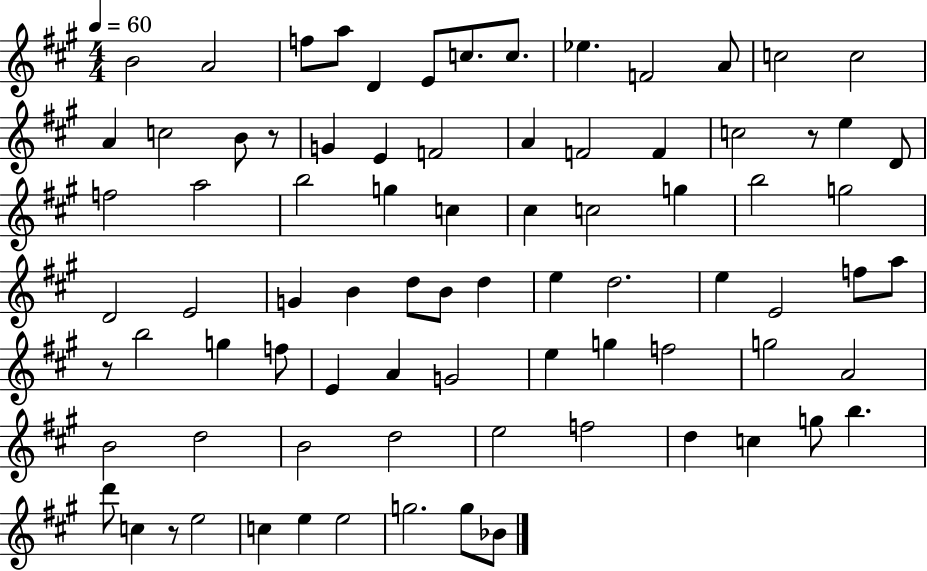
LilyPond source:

{
  \clef treble
  \numericTimeSignature
  \time 4/4
  \key a \major
  \tempo 4 = 60
  b'2 a'2 | f''8 a''8 d'4 e'8 c''8. c''8. | ees''4. f'2 a'8 | c''2 c''2 | \break a'4 c''2 b'8 r8 | g'4 e'4 f'2 | a'4 f'2 f'4 | c''2 r8 e''4 d'8 | \break f''2 a''2 | b''2 g''4 c''4 | cis''4 c''2 g''4 | b''2 g''2 | \break d'2 e'2 | g'4 b'4 d''8 b'8 d''4 | e''4 d''2. | e''4 e'2 f''8 a''8 | \break r8 b''2 g''4 f''8 | e'4 a'4 g'2 | e''4 g''4 f''2 | g''2 a'2 | \break b'2 d''2 | b'2 d''2 | e''2 f''2 | d''4 c''4 g''8 b''4. | \break d'''8 c''4 r8 e''2 | c''4 e''4 e''2 | g''2. g''8 bes'8 | \bar "|."
}